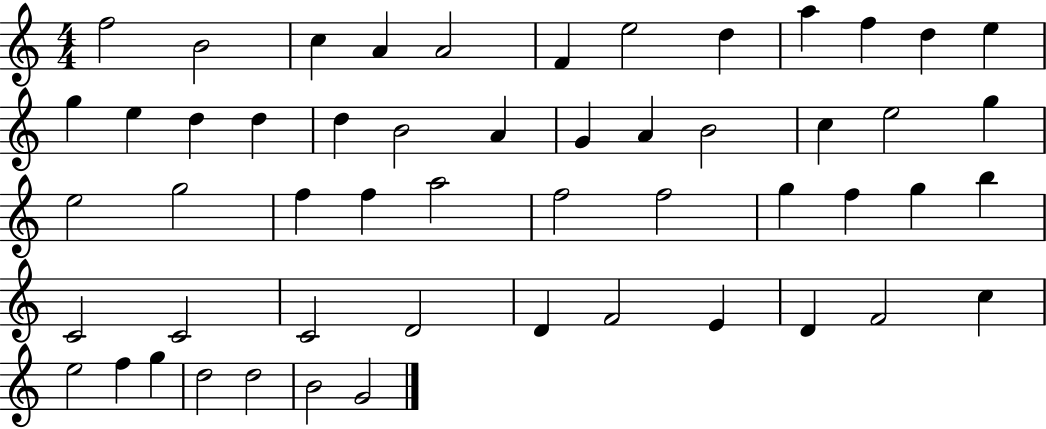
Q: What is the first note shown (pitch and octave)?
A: F5